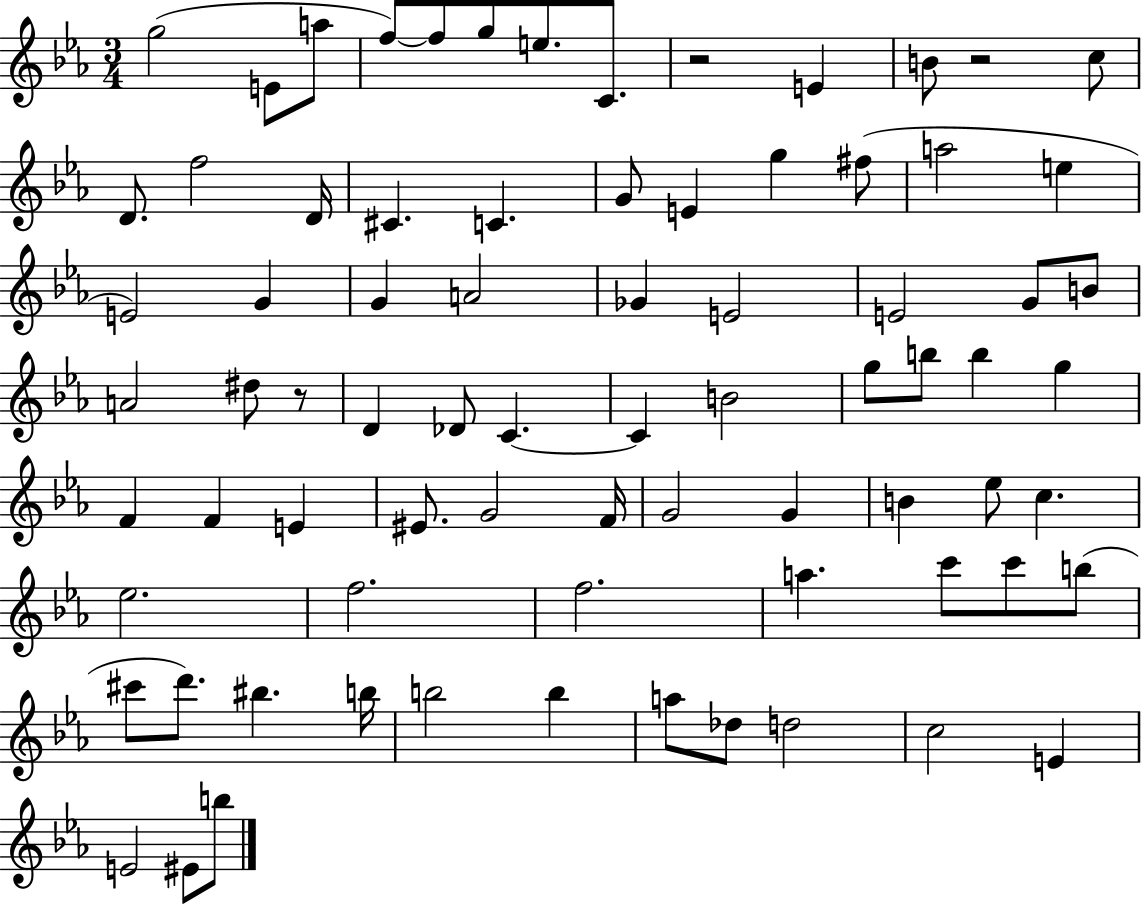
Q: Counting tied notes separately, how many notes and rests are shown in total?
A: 77